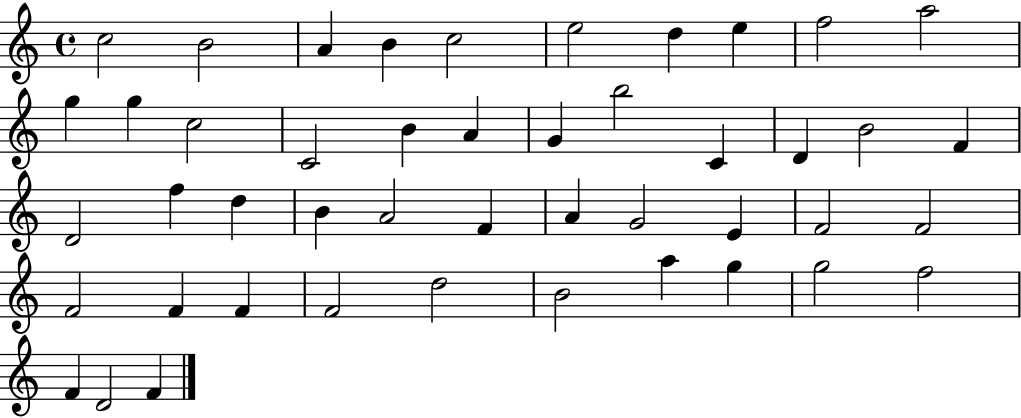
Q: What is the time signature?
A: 4/4